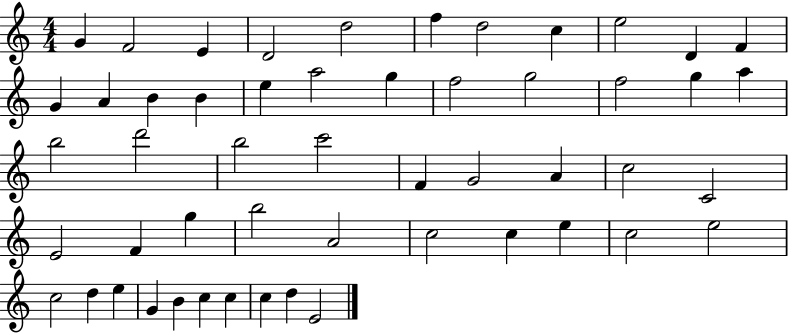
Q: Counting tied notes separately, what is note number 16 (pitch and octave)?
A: E5